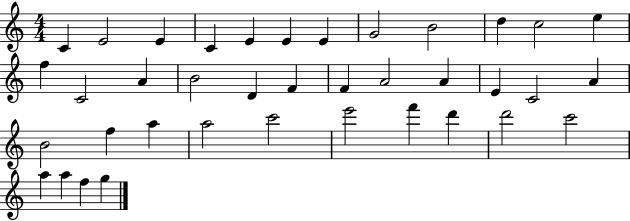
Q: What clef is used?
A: treble